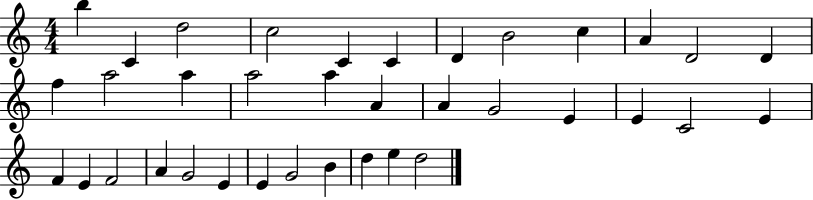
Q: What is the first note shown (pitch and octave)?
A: B5